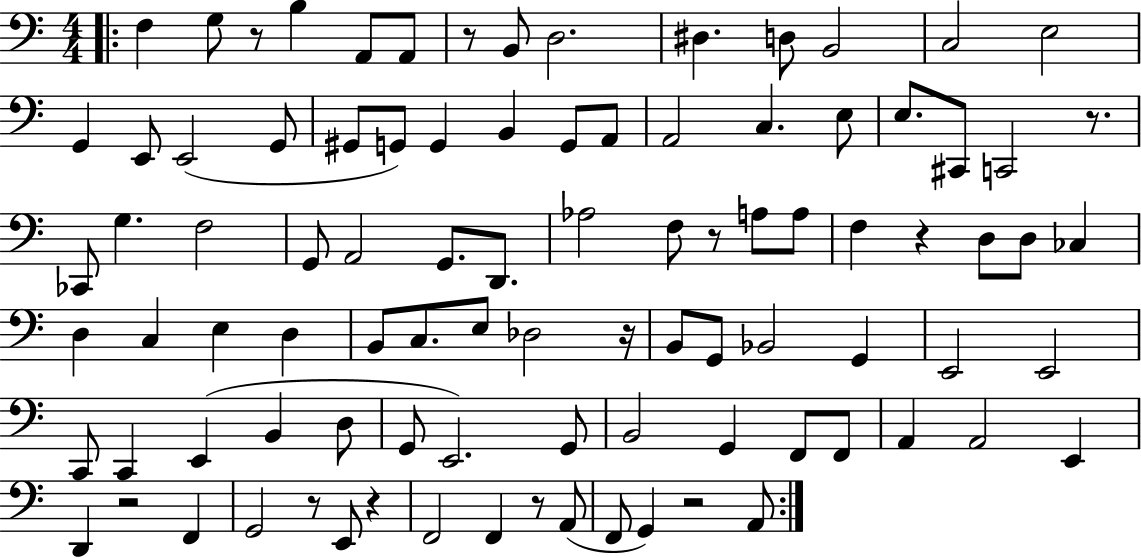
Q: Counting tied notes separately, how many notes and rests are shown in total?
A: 93